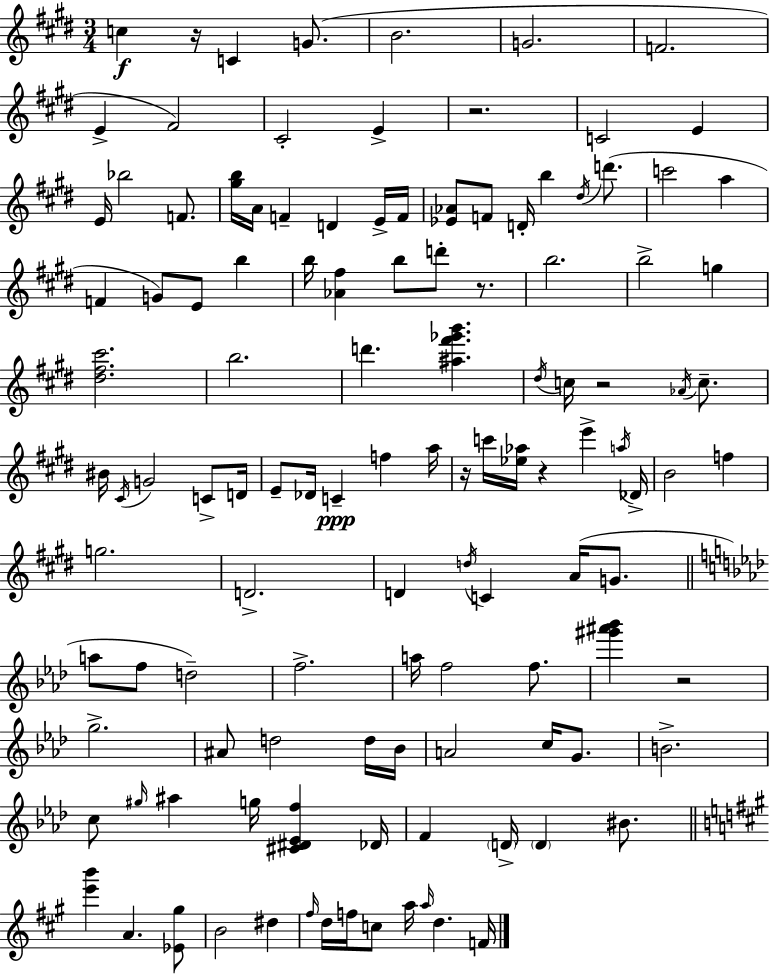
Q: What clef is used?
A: treble